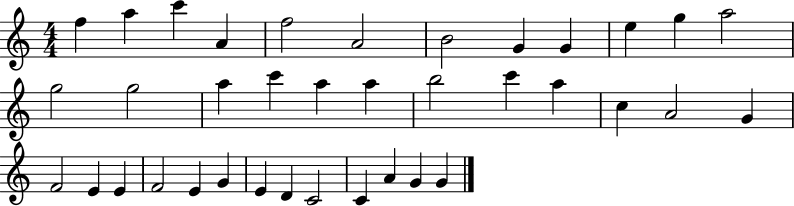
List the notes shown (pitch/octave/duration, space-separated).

F5/q A5/q C6/q A4/q F5/h A4/h B4/h G4/q G4/q E5/q G5/q A5/h G5/h G5/h A5/q C6/q A5/q A5/q B5/h C6/q A5/q C5/q A4/h G4/q F4/h E4/q E4/q F4/h E4/q G4/q E4/q D4/q C4/h C4/q A4/q G4/q G4/q